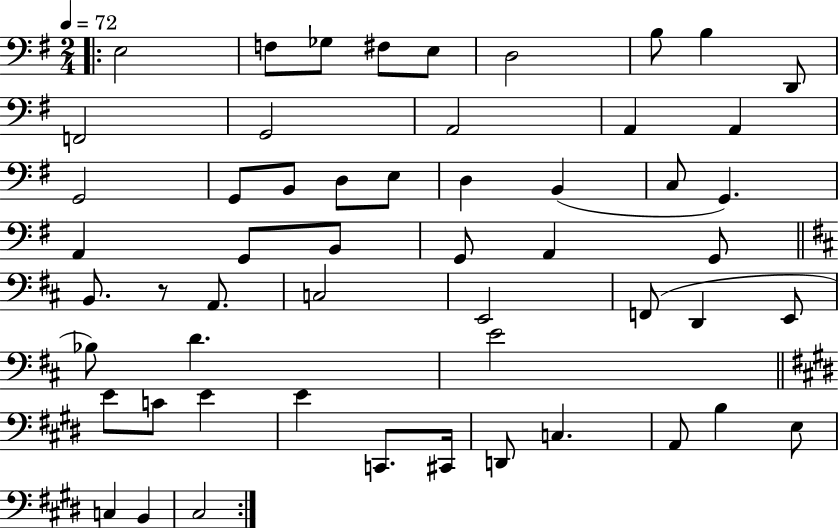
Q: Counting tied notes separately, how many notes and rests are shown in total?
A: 54